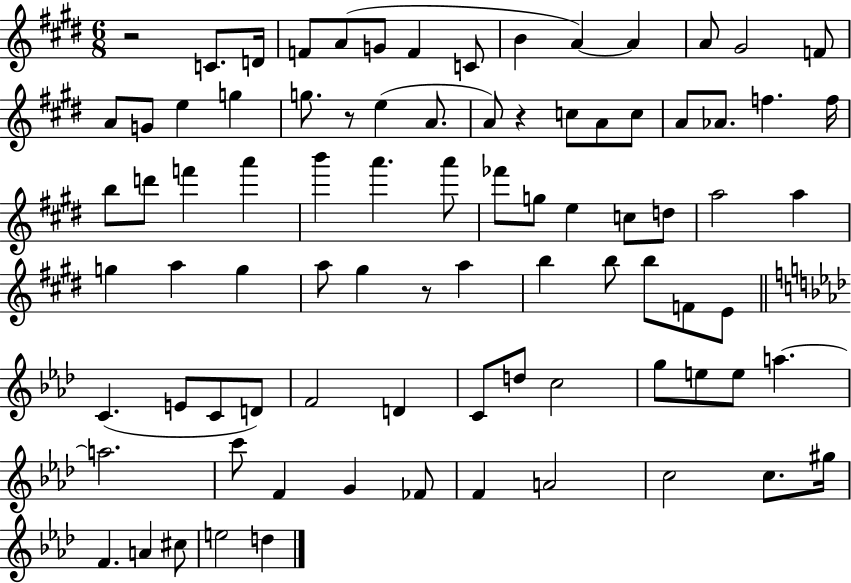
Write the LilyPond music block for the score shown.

{
  \clef treble
  \numericTimeSignature
  \time 6/8
  \key e \major
  r2 c'8. d'16 | f'8 a'8( g'8 f'4 c'8 | b'4 a'4~) a'4 | a'8 gis'2 f'8 | \break a'8 g'8 e''4 g''4 | g''8. r8 e''4( a'8. | a'8) r4 c''8 a'8 c''8 | a'8 aes'8. f''4. f''16 | \break b''8 d'''8 f'''4 a'''4 | b'''4 a'''4. a'''8 | fes'''8 g''8 e''4 c''8 d''8 | a''2 a''4 | \break g''4 a''4 g''4 | a''8 gis''4 r8 a''4 | b''4 b''8 b''8 f'8 e'8 | \bar "||" \break \key aes \major c'4.( e'8 c'8 d'8) | f'2 d'4 | c'8 d''8 c''2 | g''8 e''8 e''8 a''4.~ | \break a''2. | c'''8 f'4 g'4 fes'8 | f'4 a'2 | c''2 c''8. gis''16 | \break f'4. a'4 cis''8 | e''2 d''4 | \bar "|."
}